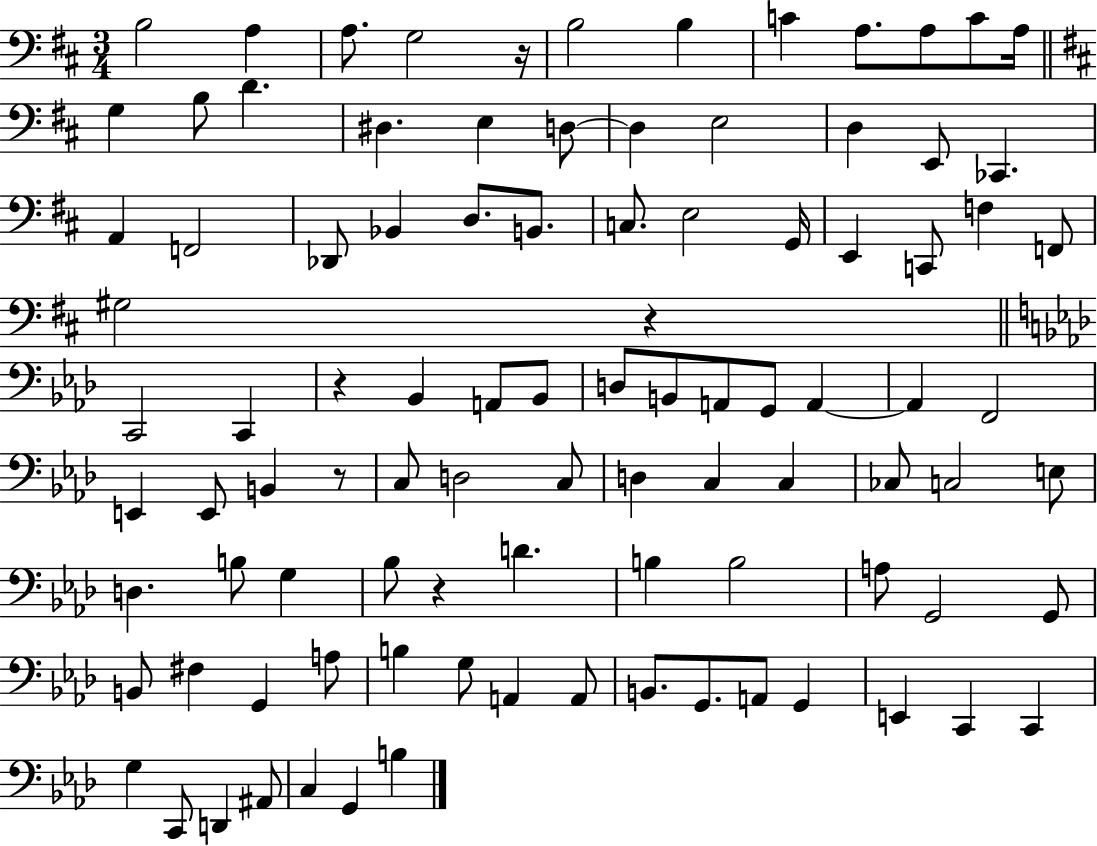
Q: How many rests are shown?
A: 5